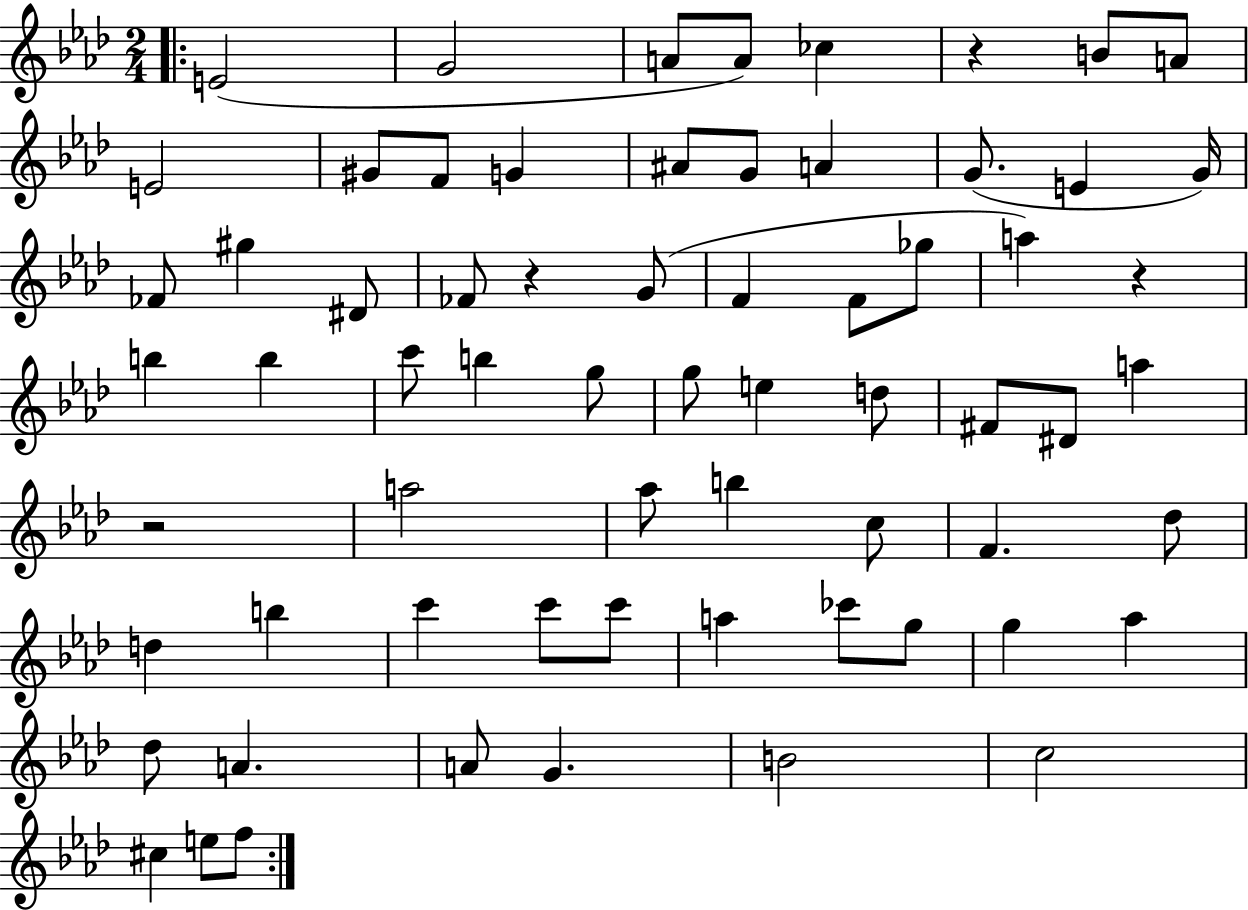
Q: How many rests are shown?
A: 4